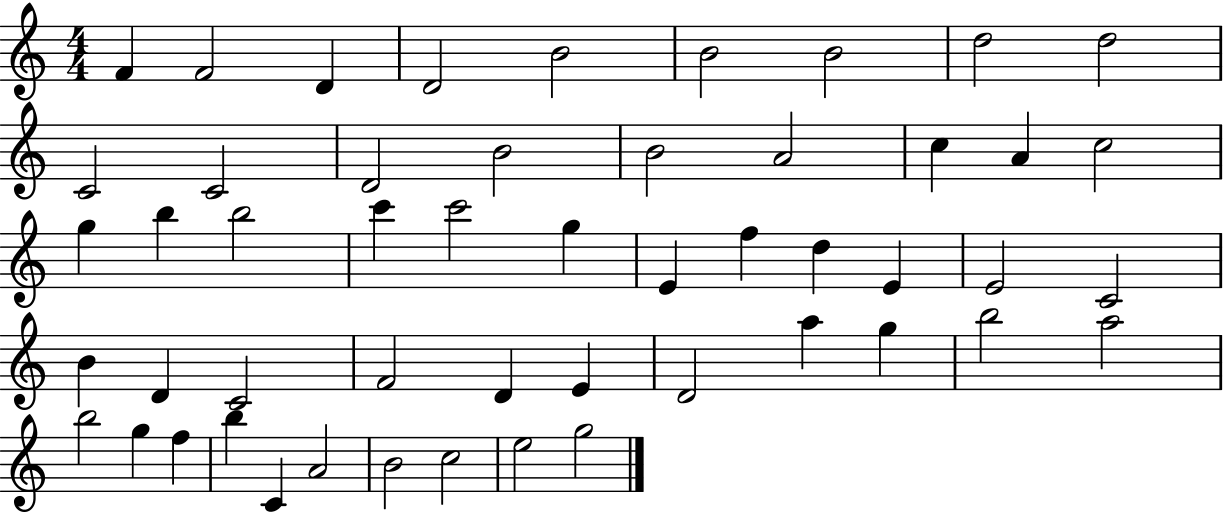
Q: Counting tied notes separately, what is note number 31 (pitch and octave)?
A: B4